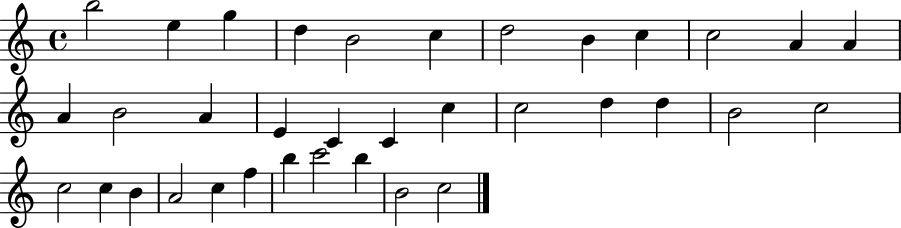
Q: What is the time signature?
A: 4/4